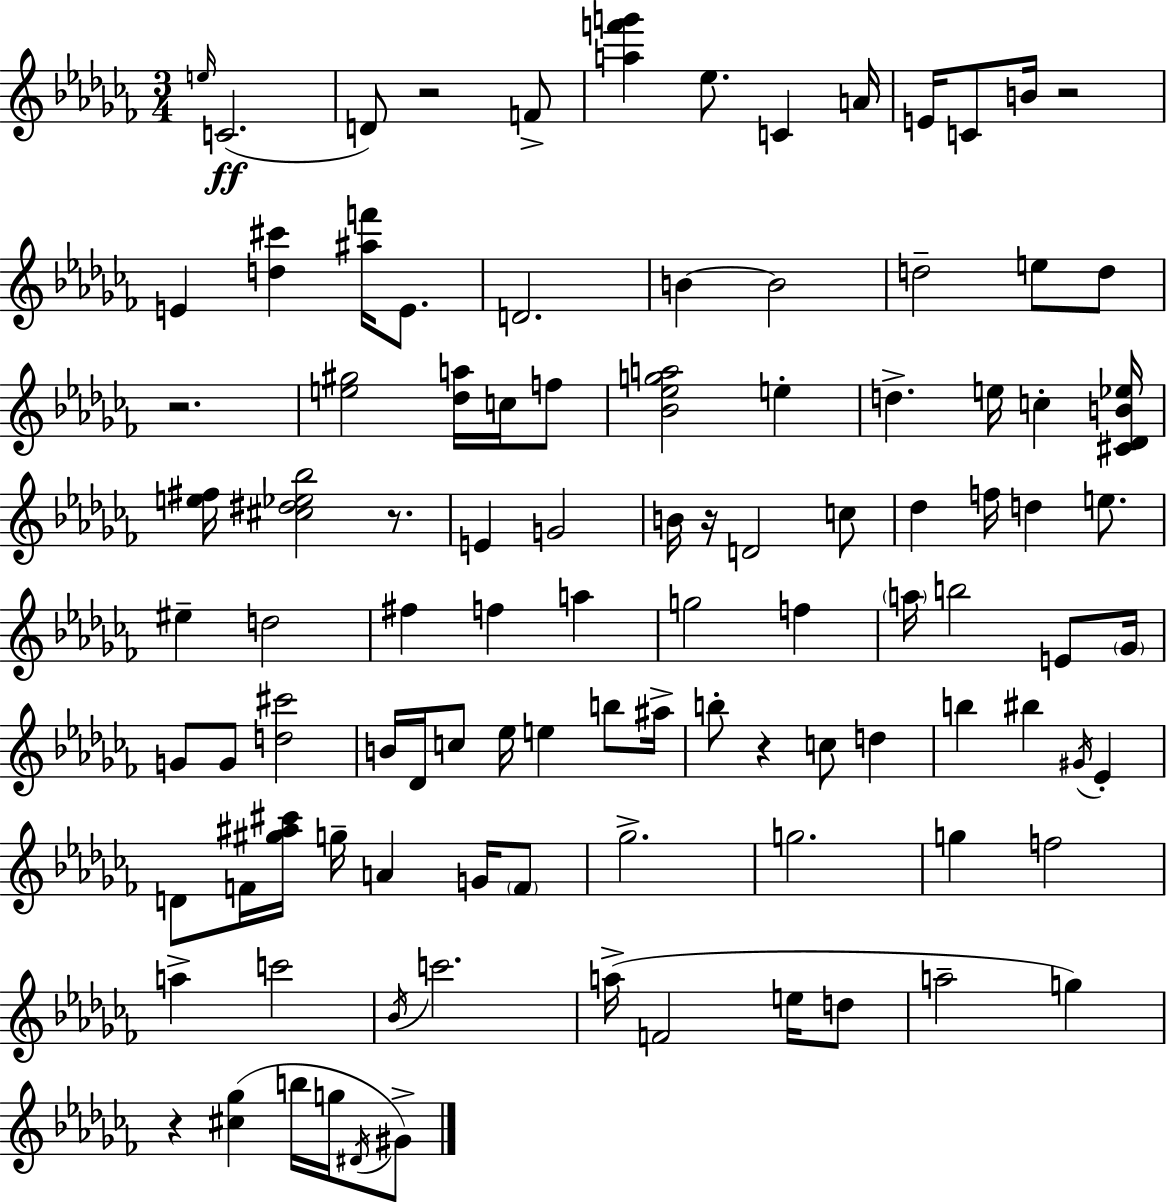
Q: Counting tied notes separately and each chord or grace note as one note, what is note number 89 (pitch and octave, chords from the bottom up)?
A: D5